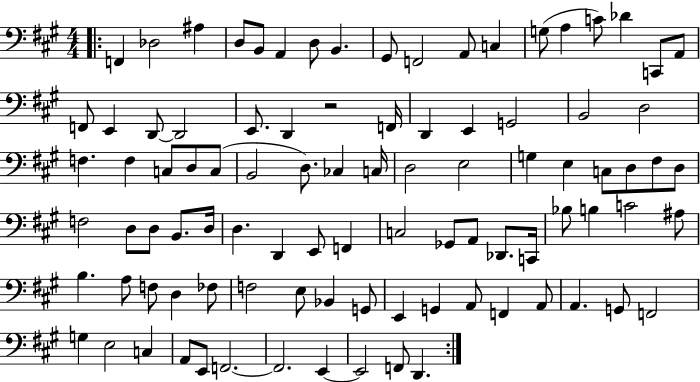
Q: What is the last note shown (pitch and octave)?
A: D2